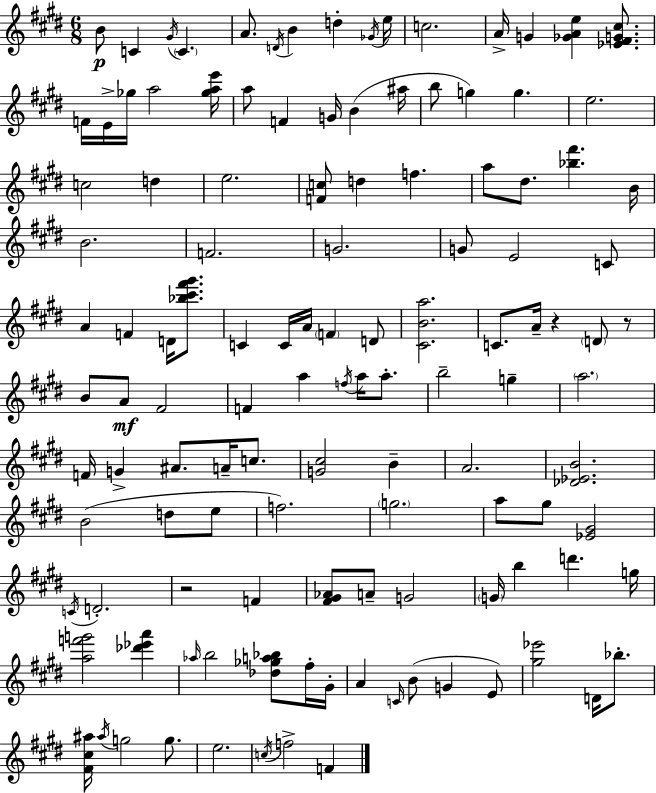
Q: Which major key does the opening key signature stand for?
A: E major